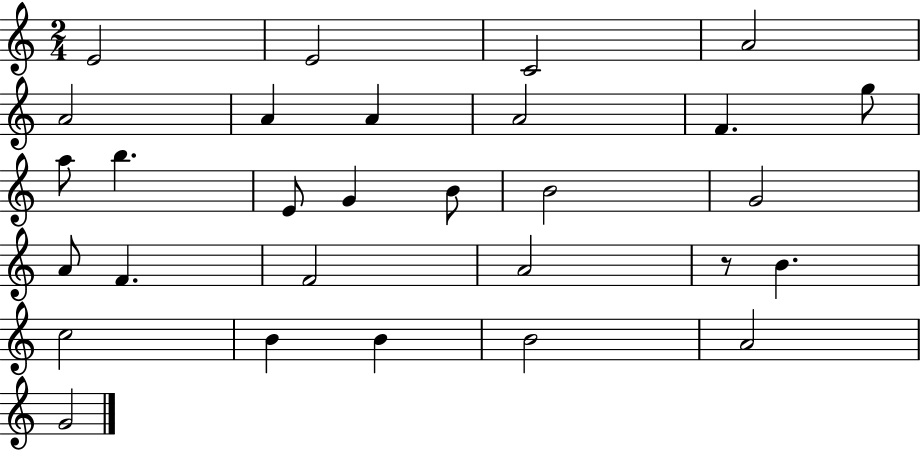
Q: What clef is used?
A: treble